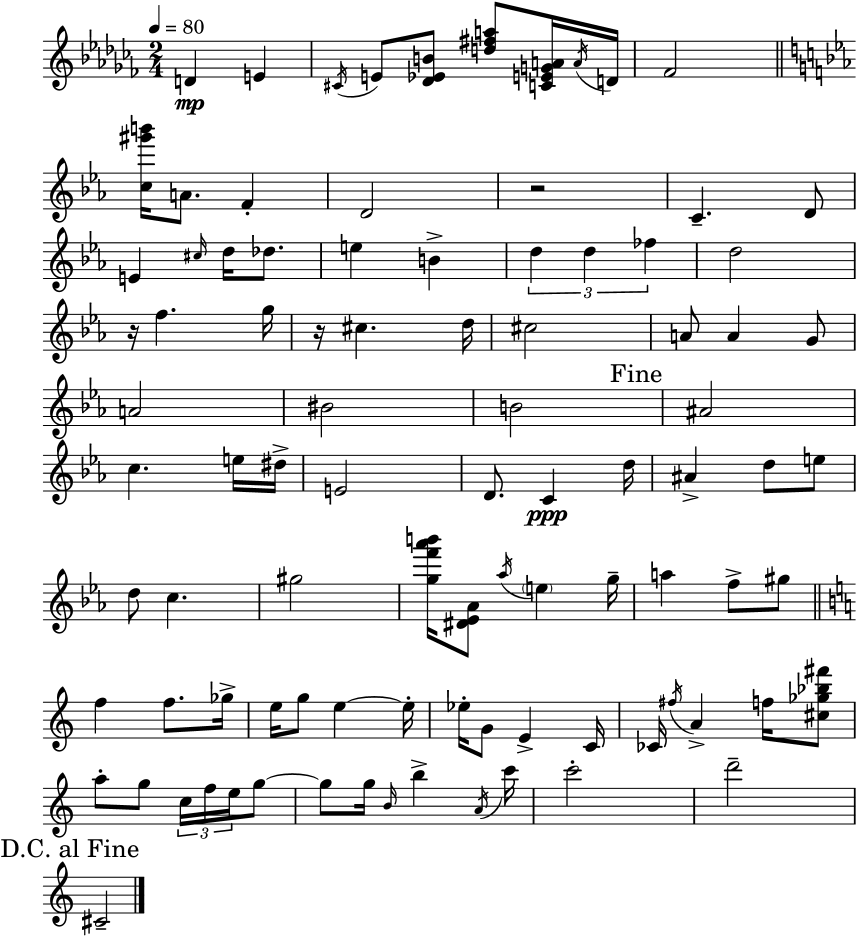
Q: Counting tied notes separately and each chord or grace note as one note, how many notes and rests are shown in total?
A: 93